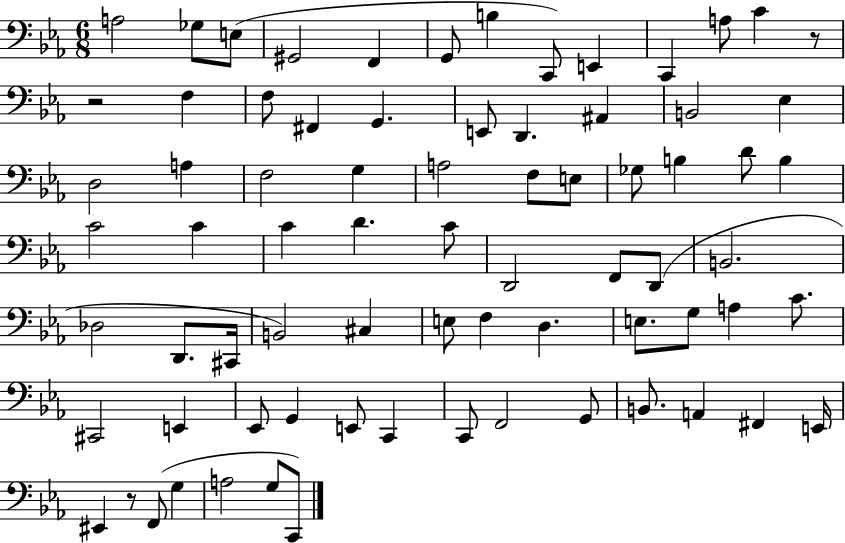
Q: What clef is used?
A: bass